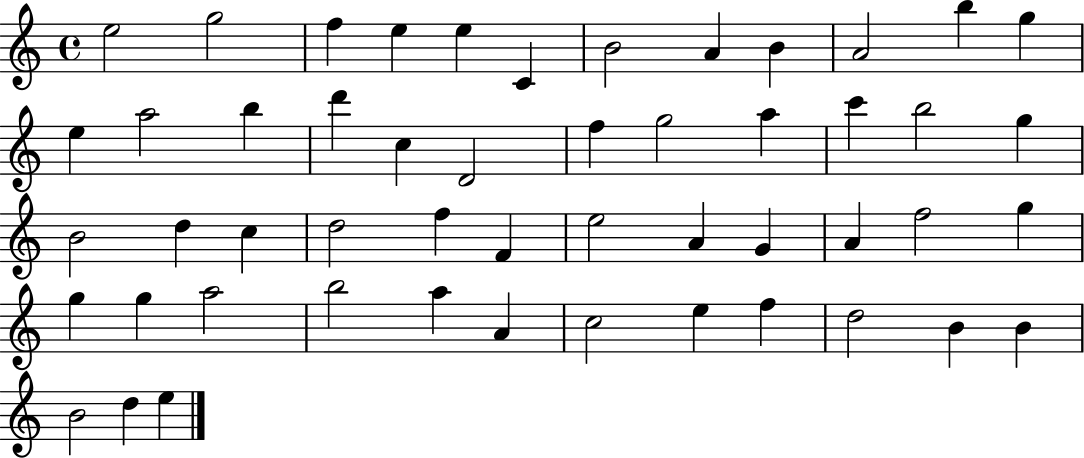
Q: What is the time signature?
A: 4/4